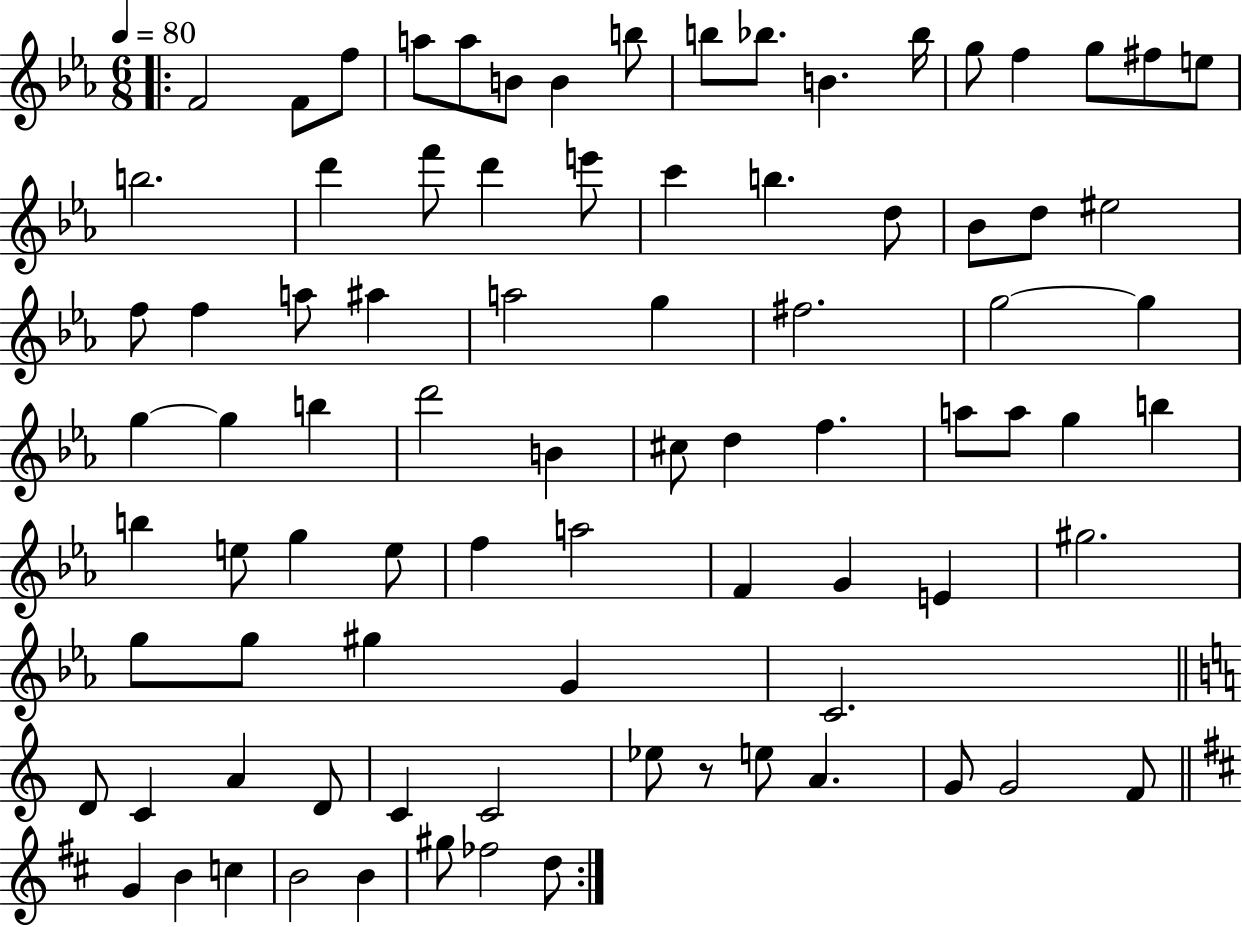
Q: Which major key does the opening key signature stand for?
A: Eb major